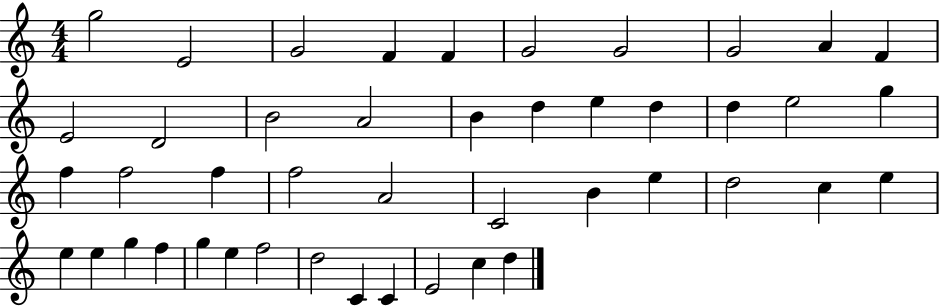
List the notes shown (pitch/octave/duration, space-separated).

G5/h E4/h G4/h F4/q F4/q G4/h G4/h G4/h A4/q F4/q E4/h D4/h B4/h A4/h B4/q D5/q E5/q D5/q D5/q E5/h G5/q F5/q F5/h F5/q F5/h A4/h C4/h B4/q E5/q D5/h C5/q E5/q E5/q E5/q G5/q F5/q G5/q E5/q F5/h D5/h C4/q C4/q E4/h C5/q D5/q